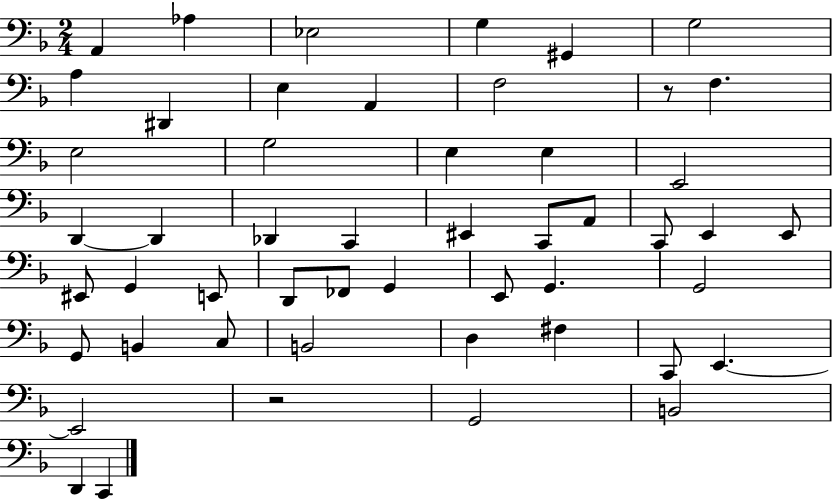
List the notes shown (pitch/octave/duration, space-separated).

A2/q Ab3/q Eb3/h G3/q G#2/q G3/h A3/q D#2/q E3/q A2/q F3/h R/e F3/q. E3/h G3/h E3/q E3/q E2/h D2/q D2/q Db2/q C2/q E#2/q C2/e A2/e C2/e E2/q E2/e E#2/e G2/q E2/e D2/e Fb2/e G2/q E2/e G2/q. G2/h G2/e B2/q C3/e B2/h D3/q F#3/q C2/e E2/q. E2/h R/h G2/h B2/h D2/q C2/q